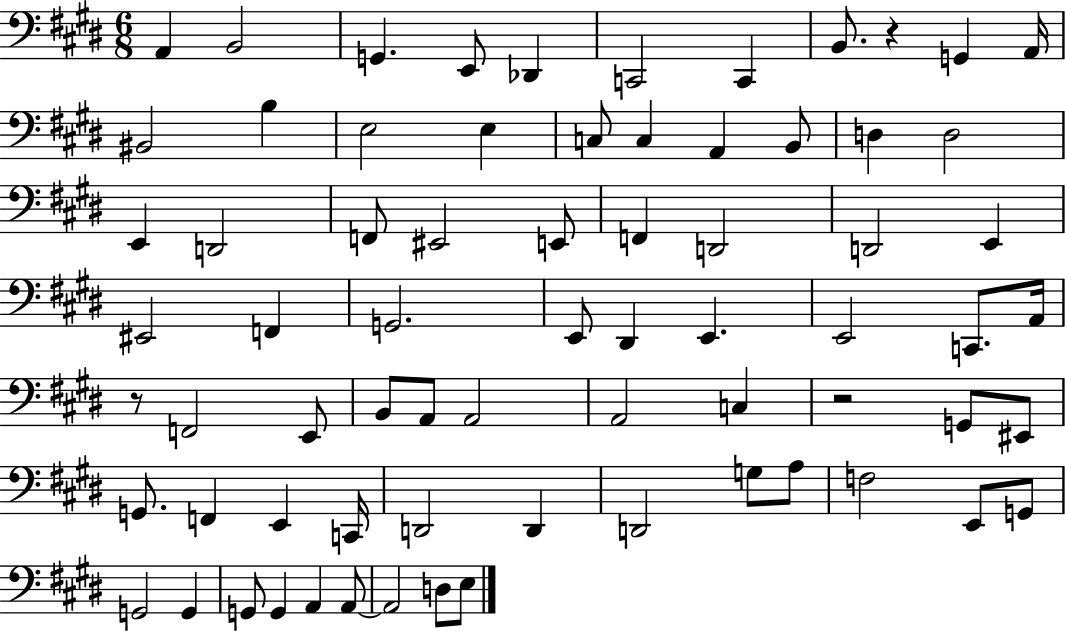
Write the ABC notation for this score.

X:1
T:
M:6/8
L:1/8
K:E clef=bass
A,,2 B,,4 | =G,,3 E,, _D,,2 | =C,,4 =C,,2 | B,,3/2 z2 =G,,2 A,,/2 |
^B,,4 =B,2 | E,4 E,2 | =C, =C,2 A,,2 B,, | =D,2 =D,4 |
E,,2 =D,,4 | =F,, ^E,,4 =E,, | =F,,2 =D,,4 | =D,,4 E,,2 |
^E,,4 =F,,2 | =G,,6 | E,, D,,2 E,,3 | E,,4 =C,,3/2 A,,/2 |
z =F,,4 E,, | B,, A,, A,,4 | A,,4 =C,2 | z4 =G,, ^E,, |
=G,,3/2 =F,,2 E,,2 =C,,/2 | =D,,4 =D,,2 | =D,,4 =G, A, | =F,4 E,, =G,, |
=G,,4 =G,,2 | =G,, =G,,2 A,,2 A,,- | A,,4 =D, E, |]